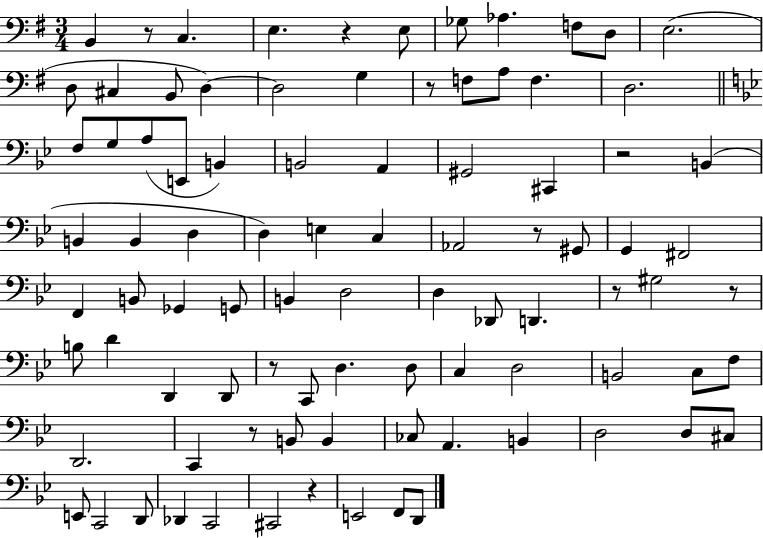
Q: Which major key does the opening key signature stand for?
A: G major